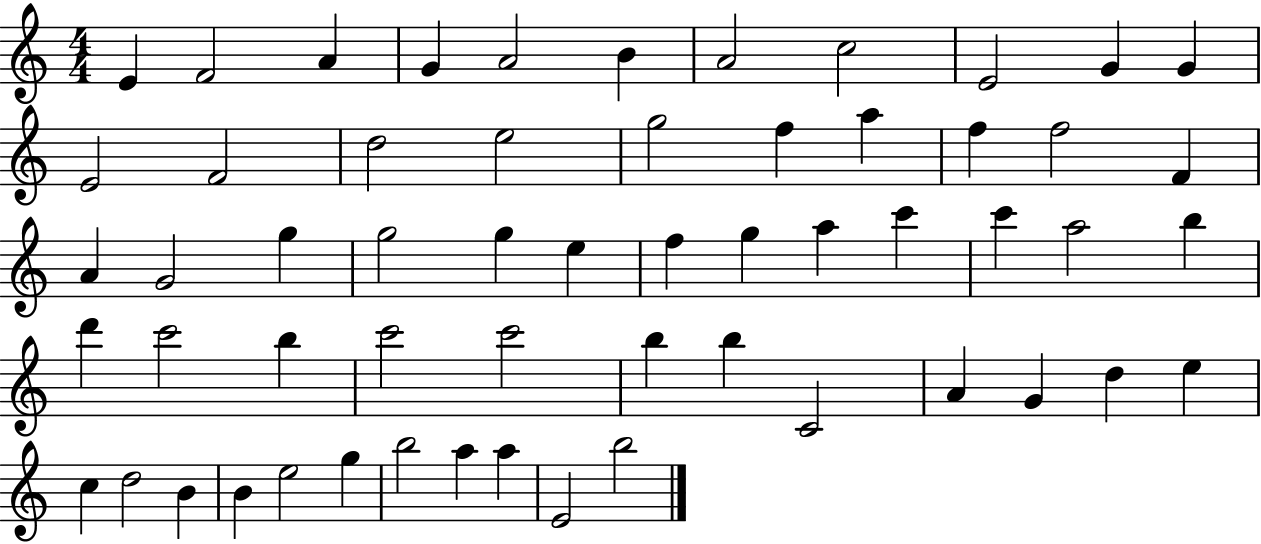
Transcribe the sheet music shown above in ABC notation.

X:1
T:
M:4/4
L:1/8
K:C
E2 F4 A2 | G2 A4 B2 | A4 c4 | E4 G2 G2 |
E4 F4 | d4 e4 | g4 f2 a2 | f2 f4 F2 |
A2 G4 g2 | g4 g2 e2 | f2 g2 a2 c'2 | c'2 a4 b2 |
d'2 c'4 b2 | c'4 c'4 | b2 b2 C4 | A2 G2 d2 e2 |
c2 d4 B2 | B2 e4 g2 | b4 a2 a2 | E4 b4 |]